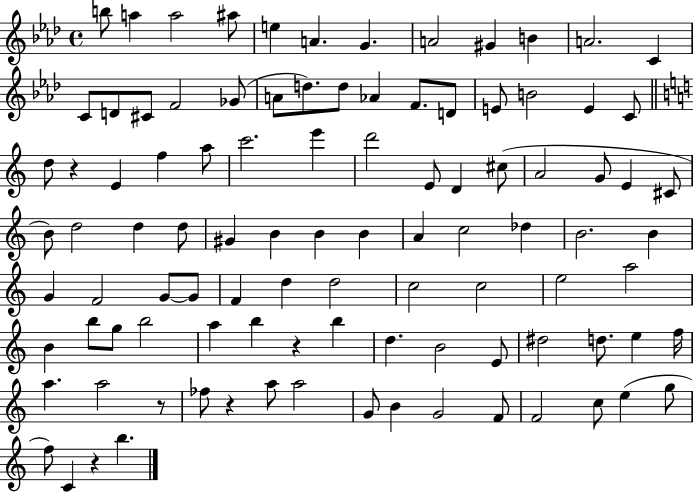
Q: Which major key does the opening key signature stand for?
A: Ab major